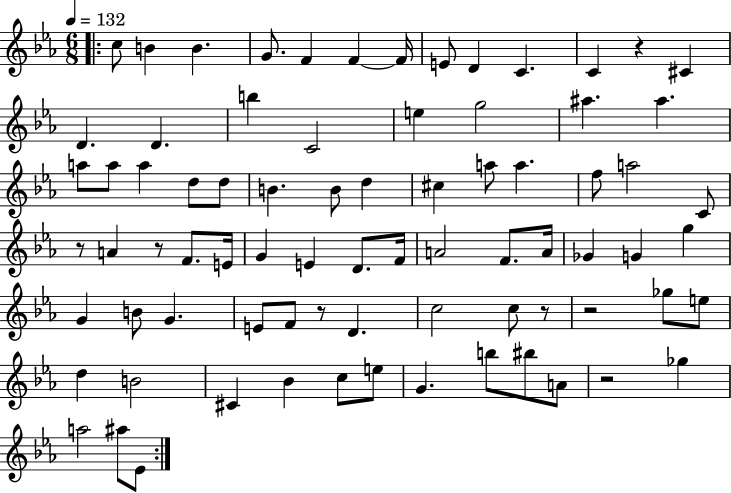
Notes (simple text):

C5/e B4/q B4/q. G4/e. F4/q F4/q F4/s E4/e D4/q C4/q. C4/q R/q C#4/q D4/q. D4/q. B5/q C4/h E5/q G5/h A#5/q. A#5/q. A5/e A5/e A5/q D5/e D5/e B4/q. B4/e D5/q C#5/q A5/e A5/q. F5/e A5/h C4/e R/e A4/q R/e F4/e. E4/s G4/q E4/q D4/e. F4/s A4/h F4/e. A4/s Gb4/q G4/q G5/q G4/q B4/e G4/q. E4/e F4/e R/e D4/q. C5/h C5/e R/e R/h Gb5/e E5/e D5/q B4/h C#4/q Bb4/q C5/e E5/e G4/q. B5/e B#5/e A4/e R/h Gb5/q A5/h A#5/e Eb4/e